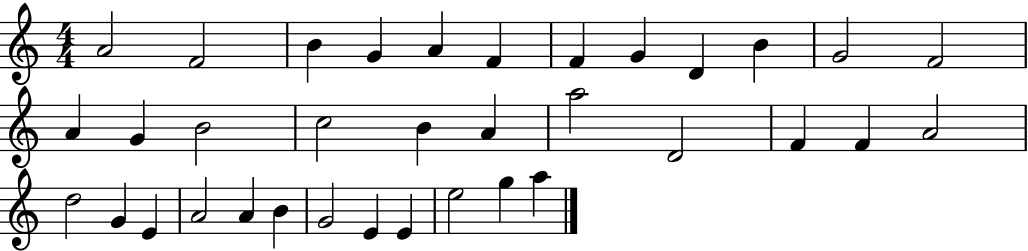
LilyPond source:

{
  \clef treble
  \numericTimeSignature
  \time 4/4
  \key c \major
  a'2 f'2 | b'4 g'4 a'4 f'4 | f'4 g'4 d'4 b'4 | g'2 f'2 | \break a'4 g'4 b'2 | c''2 b'4 a'4 | a''2 d'2 | f'4 f'4 a'2 | \break d''2 g'4 e'4 | a'2 a'4 b'4 | g'2 e'4 e'4 | e''2 g''4 a''4 | \break \bar "|."
}